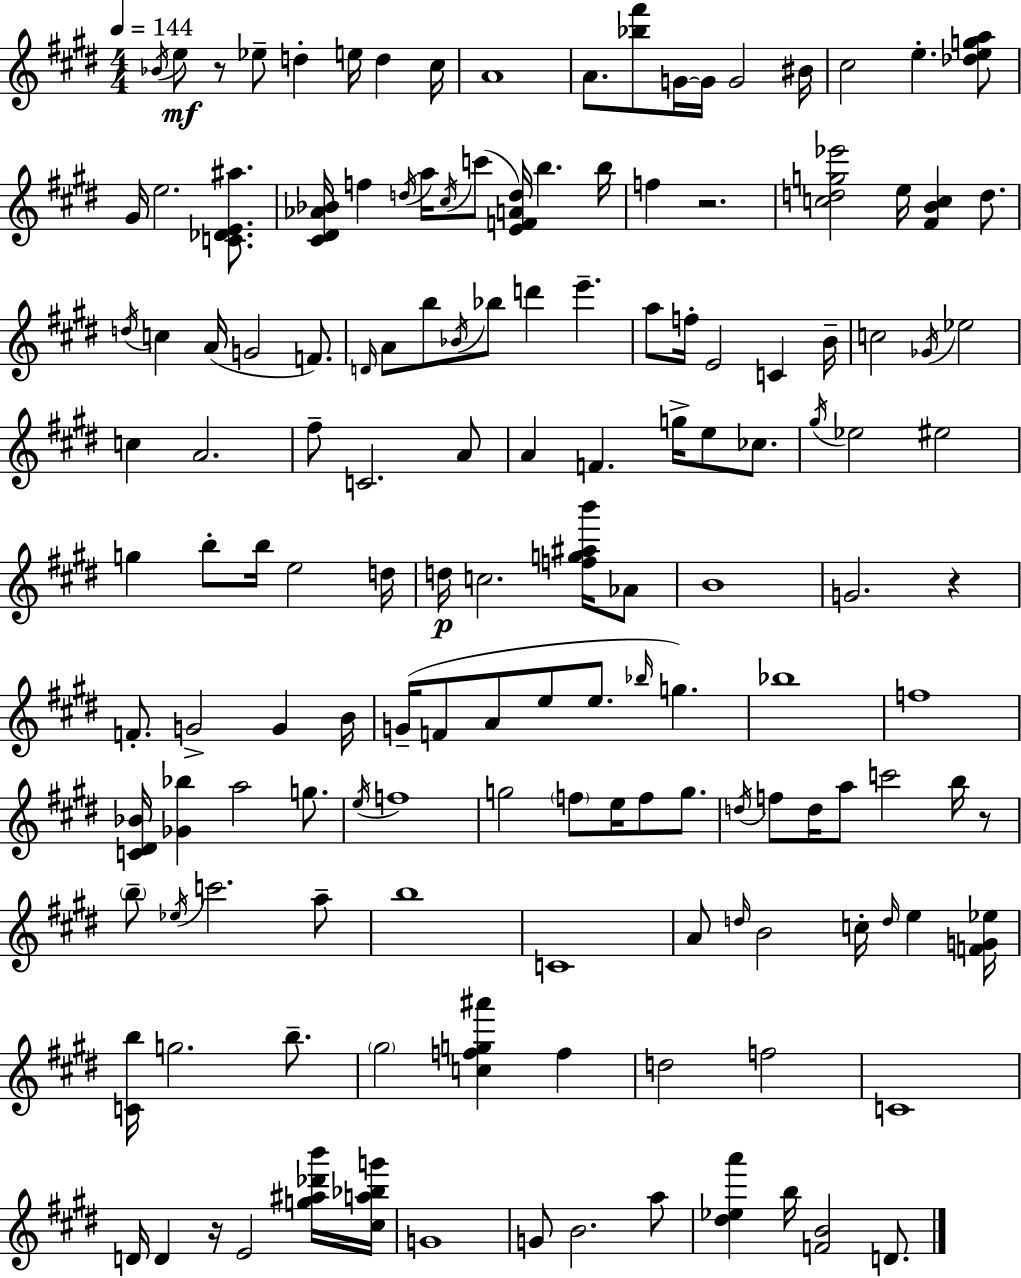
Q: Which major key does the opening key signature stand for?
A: E major